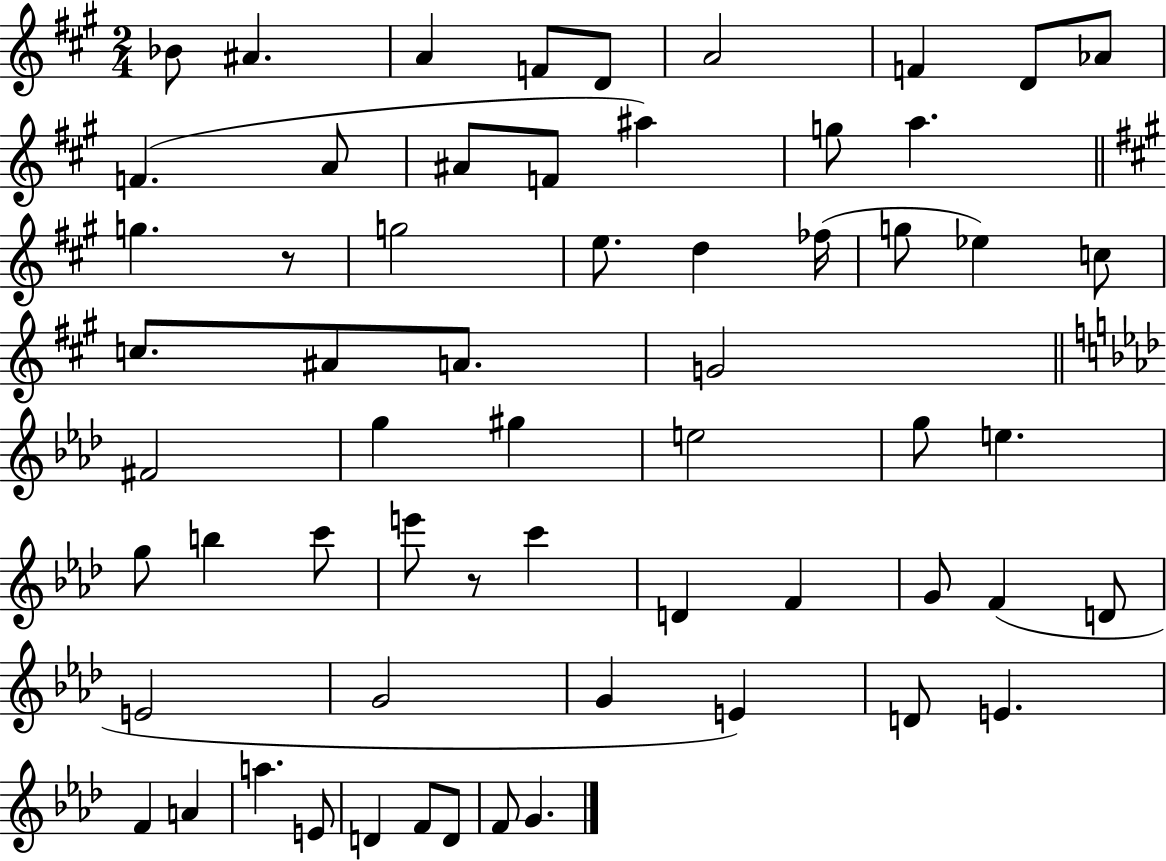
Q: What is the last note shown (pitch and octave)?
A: G4